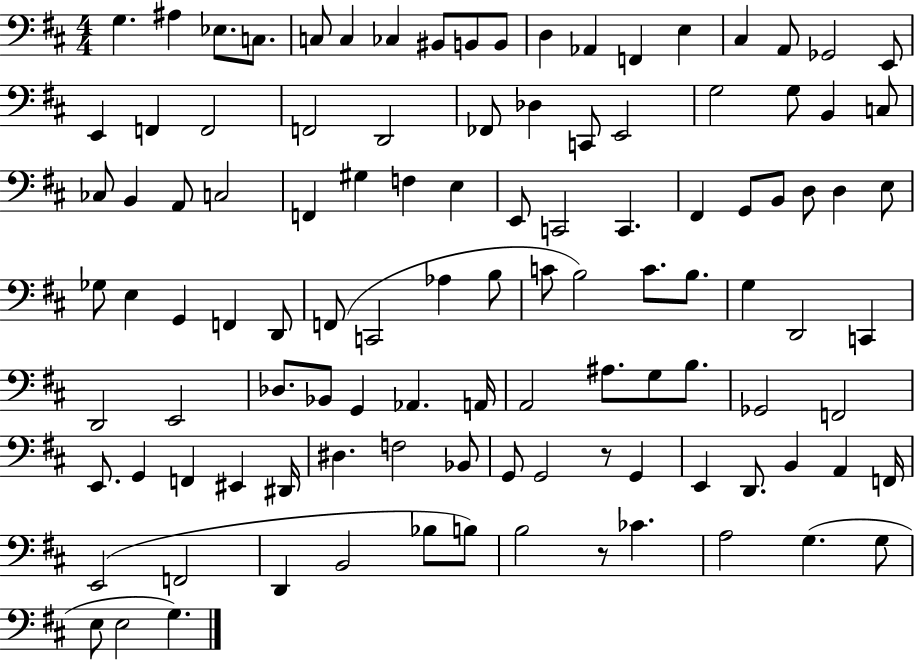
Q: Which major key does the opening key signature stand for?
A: D major